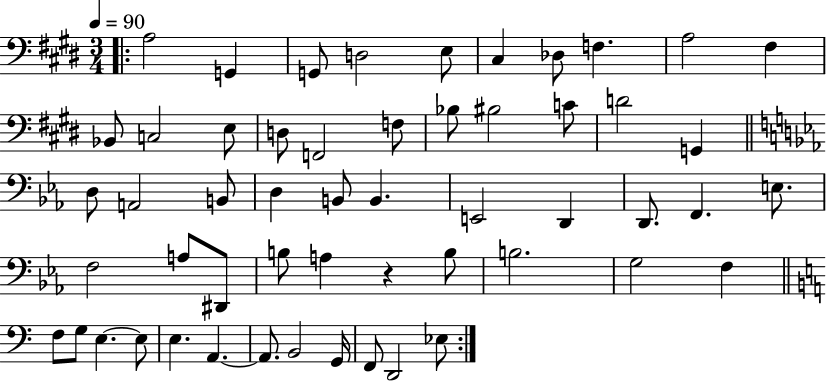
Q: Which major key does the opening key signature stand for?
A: E major